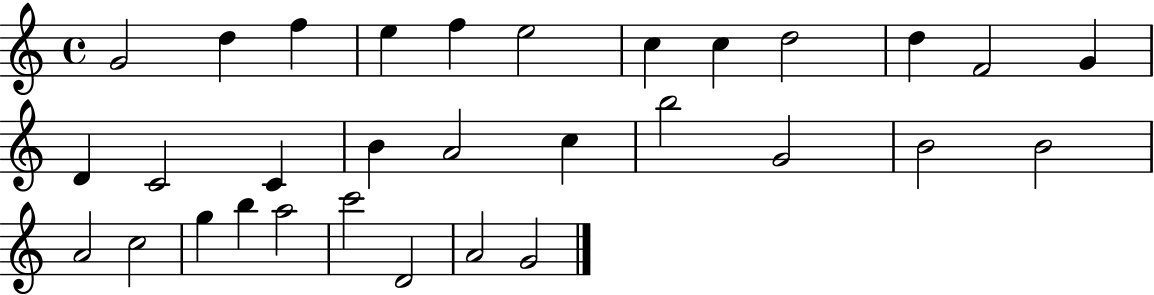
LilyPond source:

{
  \clef treble
  \time 4/4
  \defaultTimeSignature
  \key c \major
  g'2 d''4 f''4 | e''4 f''4 e''2 | c''4 c''4 d''2 | d''4 f'2 g'4 | \break d'4 c'2 c'4 | b'4 a'2 c''4 | b''2 g'2 | b'2 b'2 | \break a'2 c''2 | g''4 b''4 a''2 | c'''2 d'2 | a'2 g'2 | \break \bar "|."
}